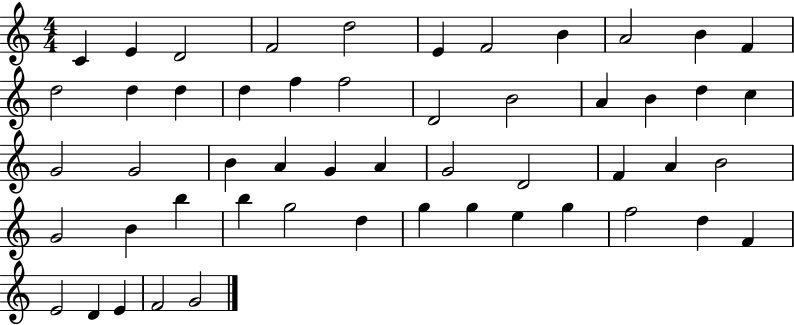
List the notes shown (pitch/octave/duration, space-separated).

C4/q E4/q D4/h F4/h D5/h E4/q F4/h B4/q A4/h B4/q F4/q D5/h D5/q D5/q D5/q F5/q F5/h D4/h B4/h A4/q B4/q D5/q C5/q G4/h G4/h B4/q A4/q G4/q A4/q G4/h D4/h F4/q A4/q B4/h G4/h B4/q B5/q B5/q G5/h D5/q G5/q G5/q E5/q G5/q F5/h D5/q F4/q E4/h D4/q E4/q F4/h G4/h